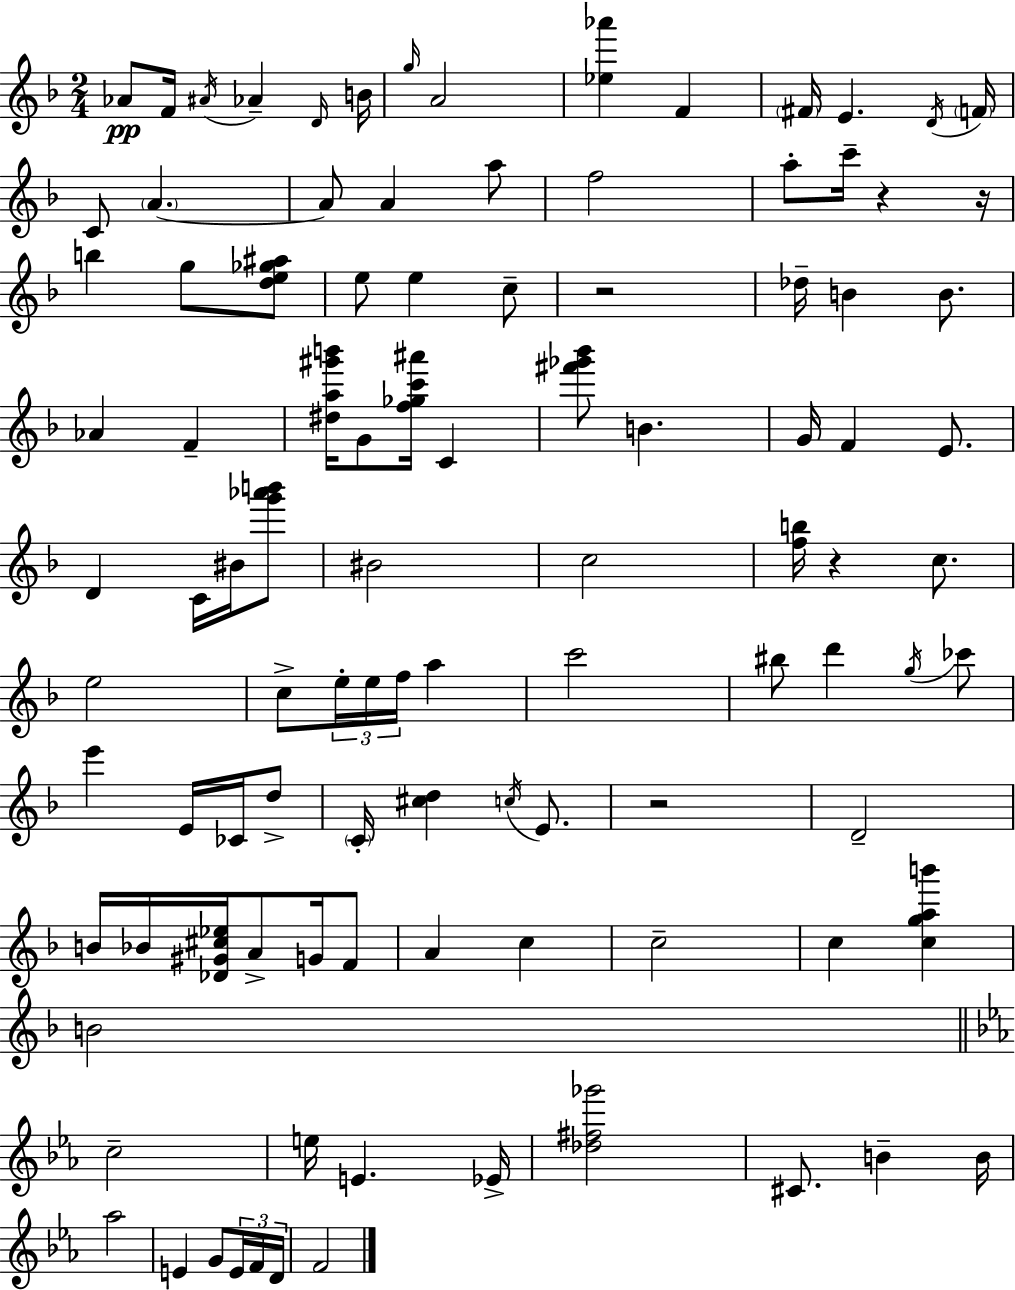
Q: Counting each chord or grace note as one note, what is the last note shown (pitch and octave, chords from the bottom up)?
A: F4